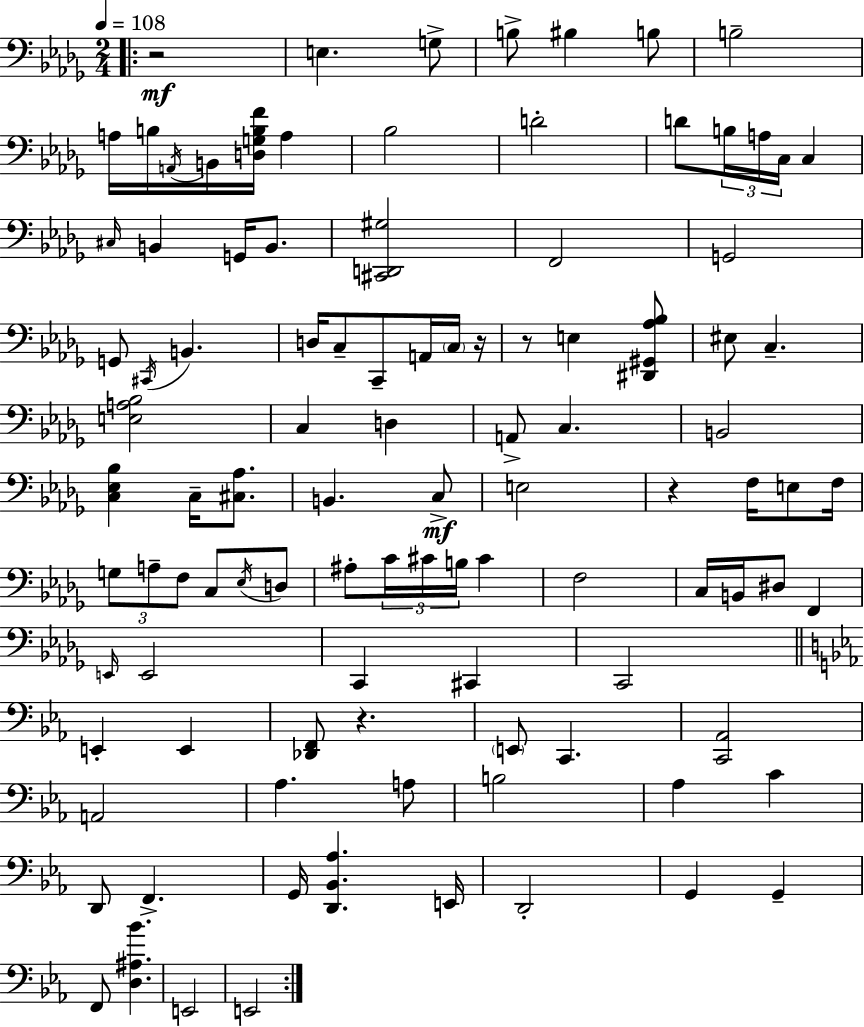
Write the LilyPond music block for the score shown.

{
  \clef bass
  \numericTimeSignature
  \time 2/4
  \key bes \minor
  \tempo 4 = 108
  \repeat volta 2 { \bar ".|:" r2\mf | e4. g8-> | b8-> bis4 b8 | b2-- | \break a16 b16 \acciaccatura { a,16 } b,16 <d g b f'>16 a4 | bes2 | d'2-. | d'8 \tuplet 3/2 { b16 a16 c16 } c4 | \break \grace { cis16 } b,4 g,16 b,8. | <cis, d, gis>2 | f,2 | g,2 | \break g,8 \acciaccatura { cis,16 } b,4. | d16 c8-- c,8-- a,16 \parenthesize c16 r16 | r8 e4 <dis, gis, aes bes>8 | eis8 c4.-- | \break <e a bes>2 | c4 d4 | a,8-> c4. | b,2 | \break <c ees bes>4 c16-- <cis aes>8. | b,4. c8->\mf | e2 | r4 f16 e8 f16 | \break \tuplet 3/2 { g8 a8-- f8 } c8 \acciaccatura { ees16 } d8 | ais8-. \tuplet 3/2 { c'16 cis'16 b16 } cis'4 | f2 | c16 b,16 dis8 f,4 | \break \grace { e,16 } e,2 | c,4 cis,4 | c,2 | \bar "||" \break \key ees \major e,4-. e,4 | <des, f,>8 r4. | \parenthesize e,8 c,4. | <c, aes,>2 | \break a,2 | aes4. a8 | b2 | aes4 c'4 | \break d,8 f,4.-> | g,16 <d, bes, aes>4. e,16 | d,2-. | g,4 g,4-- | \break f,8 <d ais bes'>4. | e,2 | e,2 | }
}